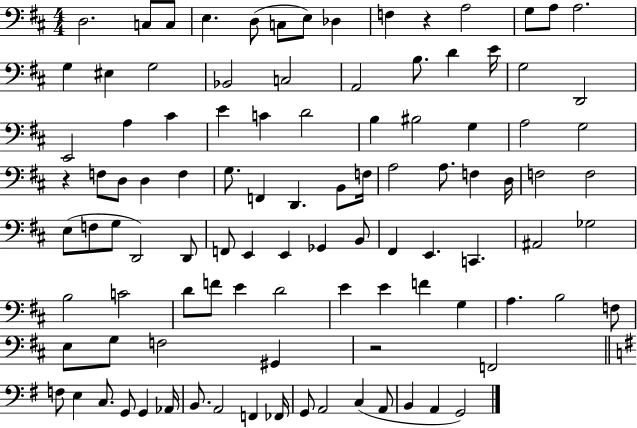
{
  \clef bass
  \numericTimeSignature
  \time 4/4
  \key d \major
  d2. c8 c8 | e4. d8( c8 e8) des4 | f4 r4 a2 | g8 a8 a2. | \break g4 eis4 g2 | bes,2 c2 | a,2 b8. d'4 e'16 | g2 d,2 | \break e,2 a4 cis'4 | e'4 c'4 d'2 | b4 bis2 g4 | a2 g2 | \break r4 f8 d8 d4 f4 | g8. f,4 d,4. b,8 f16 | a2 a8. f4 d16 | f2 f2 | \break e8( f8 g8 d,2) d,8 | f,8 e,4 e,4 ges,4 b,8 | fis,4 e,4. c,4. | ais,2 ges2 | \break b2 c'2 | d'8 f'8 e'4 d'2 | e'4 e'4 f'4 g4 | a4. b2 f8 | \break e8 g8 f2 gis,4 | r2 f,2 | \bar "||" \break \key g \major f8 e4 c8. g,8 g,4 aes,16 | b,8. a,2 f,4 fes,16 | g,8 a,2 c4( a,8 | b,4 a,4 g,2) | \break \bar "|."
}